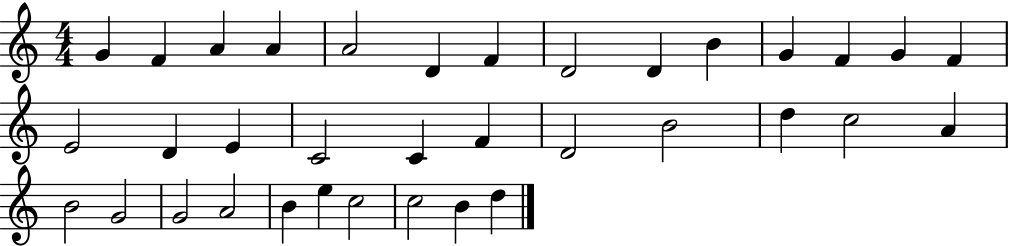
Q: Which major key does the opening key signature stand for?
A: C major